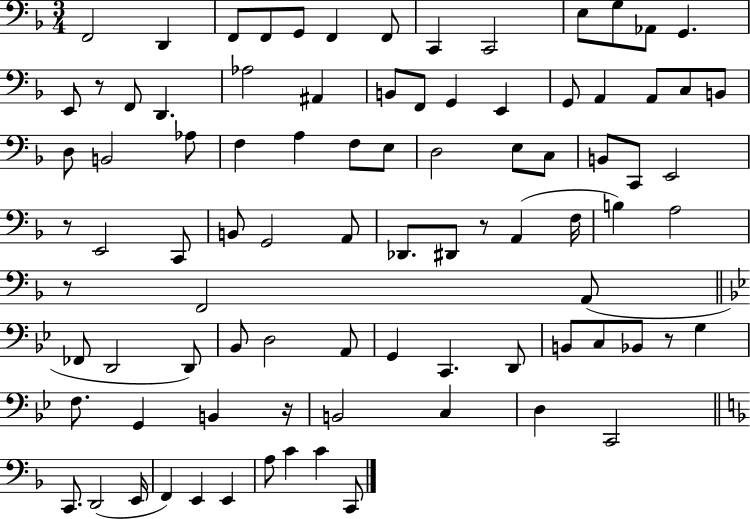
X:1
T:
M:3/4
L:1/8
K:F clef=bass
F,,4 D,,2 | F,, F,, G,, F,,2 F,, | C,,2 C,,4 | E, G, _A,, G,,3 |
E,, z F,, D,,3 | _A,4 ^A,,2 | =B,, F,, G,,2 E,,2 | G,, A,,2 A,, C, =B,, |
D, =B,,4 _A, | F,2 A,2 F, E, | D,4 E, C, | =B,, C,, E,,4 |
z E,,4 C,, | =B,, G,,4 A,, | _D,,3/2 ^D,, z (A,,2 F,/2 | =B,2) A,4 |
z F,,4 (A,, ||
K:Gm clef=bass
_F,, D,,4 D,,) | B,, D,4 A,, | G,,2 C,,3 D,, | =B,, C, _B,, z G,2 |
F,3/2 G,,2 =B,,2 z/2 | =B,,4 C,2 | D,2 C,,4 ||
K:Dm clef=bass
C,,3/2 (D,,4 E,,/2 | F,,2) E,,2 E,,2 | A, C2 C2 C,, |]